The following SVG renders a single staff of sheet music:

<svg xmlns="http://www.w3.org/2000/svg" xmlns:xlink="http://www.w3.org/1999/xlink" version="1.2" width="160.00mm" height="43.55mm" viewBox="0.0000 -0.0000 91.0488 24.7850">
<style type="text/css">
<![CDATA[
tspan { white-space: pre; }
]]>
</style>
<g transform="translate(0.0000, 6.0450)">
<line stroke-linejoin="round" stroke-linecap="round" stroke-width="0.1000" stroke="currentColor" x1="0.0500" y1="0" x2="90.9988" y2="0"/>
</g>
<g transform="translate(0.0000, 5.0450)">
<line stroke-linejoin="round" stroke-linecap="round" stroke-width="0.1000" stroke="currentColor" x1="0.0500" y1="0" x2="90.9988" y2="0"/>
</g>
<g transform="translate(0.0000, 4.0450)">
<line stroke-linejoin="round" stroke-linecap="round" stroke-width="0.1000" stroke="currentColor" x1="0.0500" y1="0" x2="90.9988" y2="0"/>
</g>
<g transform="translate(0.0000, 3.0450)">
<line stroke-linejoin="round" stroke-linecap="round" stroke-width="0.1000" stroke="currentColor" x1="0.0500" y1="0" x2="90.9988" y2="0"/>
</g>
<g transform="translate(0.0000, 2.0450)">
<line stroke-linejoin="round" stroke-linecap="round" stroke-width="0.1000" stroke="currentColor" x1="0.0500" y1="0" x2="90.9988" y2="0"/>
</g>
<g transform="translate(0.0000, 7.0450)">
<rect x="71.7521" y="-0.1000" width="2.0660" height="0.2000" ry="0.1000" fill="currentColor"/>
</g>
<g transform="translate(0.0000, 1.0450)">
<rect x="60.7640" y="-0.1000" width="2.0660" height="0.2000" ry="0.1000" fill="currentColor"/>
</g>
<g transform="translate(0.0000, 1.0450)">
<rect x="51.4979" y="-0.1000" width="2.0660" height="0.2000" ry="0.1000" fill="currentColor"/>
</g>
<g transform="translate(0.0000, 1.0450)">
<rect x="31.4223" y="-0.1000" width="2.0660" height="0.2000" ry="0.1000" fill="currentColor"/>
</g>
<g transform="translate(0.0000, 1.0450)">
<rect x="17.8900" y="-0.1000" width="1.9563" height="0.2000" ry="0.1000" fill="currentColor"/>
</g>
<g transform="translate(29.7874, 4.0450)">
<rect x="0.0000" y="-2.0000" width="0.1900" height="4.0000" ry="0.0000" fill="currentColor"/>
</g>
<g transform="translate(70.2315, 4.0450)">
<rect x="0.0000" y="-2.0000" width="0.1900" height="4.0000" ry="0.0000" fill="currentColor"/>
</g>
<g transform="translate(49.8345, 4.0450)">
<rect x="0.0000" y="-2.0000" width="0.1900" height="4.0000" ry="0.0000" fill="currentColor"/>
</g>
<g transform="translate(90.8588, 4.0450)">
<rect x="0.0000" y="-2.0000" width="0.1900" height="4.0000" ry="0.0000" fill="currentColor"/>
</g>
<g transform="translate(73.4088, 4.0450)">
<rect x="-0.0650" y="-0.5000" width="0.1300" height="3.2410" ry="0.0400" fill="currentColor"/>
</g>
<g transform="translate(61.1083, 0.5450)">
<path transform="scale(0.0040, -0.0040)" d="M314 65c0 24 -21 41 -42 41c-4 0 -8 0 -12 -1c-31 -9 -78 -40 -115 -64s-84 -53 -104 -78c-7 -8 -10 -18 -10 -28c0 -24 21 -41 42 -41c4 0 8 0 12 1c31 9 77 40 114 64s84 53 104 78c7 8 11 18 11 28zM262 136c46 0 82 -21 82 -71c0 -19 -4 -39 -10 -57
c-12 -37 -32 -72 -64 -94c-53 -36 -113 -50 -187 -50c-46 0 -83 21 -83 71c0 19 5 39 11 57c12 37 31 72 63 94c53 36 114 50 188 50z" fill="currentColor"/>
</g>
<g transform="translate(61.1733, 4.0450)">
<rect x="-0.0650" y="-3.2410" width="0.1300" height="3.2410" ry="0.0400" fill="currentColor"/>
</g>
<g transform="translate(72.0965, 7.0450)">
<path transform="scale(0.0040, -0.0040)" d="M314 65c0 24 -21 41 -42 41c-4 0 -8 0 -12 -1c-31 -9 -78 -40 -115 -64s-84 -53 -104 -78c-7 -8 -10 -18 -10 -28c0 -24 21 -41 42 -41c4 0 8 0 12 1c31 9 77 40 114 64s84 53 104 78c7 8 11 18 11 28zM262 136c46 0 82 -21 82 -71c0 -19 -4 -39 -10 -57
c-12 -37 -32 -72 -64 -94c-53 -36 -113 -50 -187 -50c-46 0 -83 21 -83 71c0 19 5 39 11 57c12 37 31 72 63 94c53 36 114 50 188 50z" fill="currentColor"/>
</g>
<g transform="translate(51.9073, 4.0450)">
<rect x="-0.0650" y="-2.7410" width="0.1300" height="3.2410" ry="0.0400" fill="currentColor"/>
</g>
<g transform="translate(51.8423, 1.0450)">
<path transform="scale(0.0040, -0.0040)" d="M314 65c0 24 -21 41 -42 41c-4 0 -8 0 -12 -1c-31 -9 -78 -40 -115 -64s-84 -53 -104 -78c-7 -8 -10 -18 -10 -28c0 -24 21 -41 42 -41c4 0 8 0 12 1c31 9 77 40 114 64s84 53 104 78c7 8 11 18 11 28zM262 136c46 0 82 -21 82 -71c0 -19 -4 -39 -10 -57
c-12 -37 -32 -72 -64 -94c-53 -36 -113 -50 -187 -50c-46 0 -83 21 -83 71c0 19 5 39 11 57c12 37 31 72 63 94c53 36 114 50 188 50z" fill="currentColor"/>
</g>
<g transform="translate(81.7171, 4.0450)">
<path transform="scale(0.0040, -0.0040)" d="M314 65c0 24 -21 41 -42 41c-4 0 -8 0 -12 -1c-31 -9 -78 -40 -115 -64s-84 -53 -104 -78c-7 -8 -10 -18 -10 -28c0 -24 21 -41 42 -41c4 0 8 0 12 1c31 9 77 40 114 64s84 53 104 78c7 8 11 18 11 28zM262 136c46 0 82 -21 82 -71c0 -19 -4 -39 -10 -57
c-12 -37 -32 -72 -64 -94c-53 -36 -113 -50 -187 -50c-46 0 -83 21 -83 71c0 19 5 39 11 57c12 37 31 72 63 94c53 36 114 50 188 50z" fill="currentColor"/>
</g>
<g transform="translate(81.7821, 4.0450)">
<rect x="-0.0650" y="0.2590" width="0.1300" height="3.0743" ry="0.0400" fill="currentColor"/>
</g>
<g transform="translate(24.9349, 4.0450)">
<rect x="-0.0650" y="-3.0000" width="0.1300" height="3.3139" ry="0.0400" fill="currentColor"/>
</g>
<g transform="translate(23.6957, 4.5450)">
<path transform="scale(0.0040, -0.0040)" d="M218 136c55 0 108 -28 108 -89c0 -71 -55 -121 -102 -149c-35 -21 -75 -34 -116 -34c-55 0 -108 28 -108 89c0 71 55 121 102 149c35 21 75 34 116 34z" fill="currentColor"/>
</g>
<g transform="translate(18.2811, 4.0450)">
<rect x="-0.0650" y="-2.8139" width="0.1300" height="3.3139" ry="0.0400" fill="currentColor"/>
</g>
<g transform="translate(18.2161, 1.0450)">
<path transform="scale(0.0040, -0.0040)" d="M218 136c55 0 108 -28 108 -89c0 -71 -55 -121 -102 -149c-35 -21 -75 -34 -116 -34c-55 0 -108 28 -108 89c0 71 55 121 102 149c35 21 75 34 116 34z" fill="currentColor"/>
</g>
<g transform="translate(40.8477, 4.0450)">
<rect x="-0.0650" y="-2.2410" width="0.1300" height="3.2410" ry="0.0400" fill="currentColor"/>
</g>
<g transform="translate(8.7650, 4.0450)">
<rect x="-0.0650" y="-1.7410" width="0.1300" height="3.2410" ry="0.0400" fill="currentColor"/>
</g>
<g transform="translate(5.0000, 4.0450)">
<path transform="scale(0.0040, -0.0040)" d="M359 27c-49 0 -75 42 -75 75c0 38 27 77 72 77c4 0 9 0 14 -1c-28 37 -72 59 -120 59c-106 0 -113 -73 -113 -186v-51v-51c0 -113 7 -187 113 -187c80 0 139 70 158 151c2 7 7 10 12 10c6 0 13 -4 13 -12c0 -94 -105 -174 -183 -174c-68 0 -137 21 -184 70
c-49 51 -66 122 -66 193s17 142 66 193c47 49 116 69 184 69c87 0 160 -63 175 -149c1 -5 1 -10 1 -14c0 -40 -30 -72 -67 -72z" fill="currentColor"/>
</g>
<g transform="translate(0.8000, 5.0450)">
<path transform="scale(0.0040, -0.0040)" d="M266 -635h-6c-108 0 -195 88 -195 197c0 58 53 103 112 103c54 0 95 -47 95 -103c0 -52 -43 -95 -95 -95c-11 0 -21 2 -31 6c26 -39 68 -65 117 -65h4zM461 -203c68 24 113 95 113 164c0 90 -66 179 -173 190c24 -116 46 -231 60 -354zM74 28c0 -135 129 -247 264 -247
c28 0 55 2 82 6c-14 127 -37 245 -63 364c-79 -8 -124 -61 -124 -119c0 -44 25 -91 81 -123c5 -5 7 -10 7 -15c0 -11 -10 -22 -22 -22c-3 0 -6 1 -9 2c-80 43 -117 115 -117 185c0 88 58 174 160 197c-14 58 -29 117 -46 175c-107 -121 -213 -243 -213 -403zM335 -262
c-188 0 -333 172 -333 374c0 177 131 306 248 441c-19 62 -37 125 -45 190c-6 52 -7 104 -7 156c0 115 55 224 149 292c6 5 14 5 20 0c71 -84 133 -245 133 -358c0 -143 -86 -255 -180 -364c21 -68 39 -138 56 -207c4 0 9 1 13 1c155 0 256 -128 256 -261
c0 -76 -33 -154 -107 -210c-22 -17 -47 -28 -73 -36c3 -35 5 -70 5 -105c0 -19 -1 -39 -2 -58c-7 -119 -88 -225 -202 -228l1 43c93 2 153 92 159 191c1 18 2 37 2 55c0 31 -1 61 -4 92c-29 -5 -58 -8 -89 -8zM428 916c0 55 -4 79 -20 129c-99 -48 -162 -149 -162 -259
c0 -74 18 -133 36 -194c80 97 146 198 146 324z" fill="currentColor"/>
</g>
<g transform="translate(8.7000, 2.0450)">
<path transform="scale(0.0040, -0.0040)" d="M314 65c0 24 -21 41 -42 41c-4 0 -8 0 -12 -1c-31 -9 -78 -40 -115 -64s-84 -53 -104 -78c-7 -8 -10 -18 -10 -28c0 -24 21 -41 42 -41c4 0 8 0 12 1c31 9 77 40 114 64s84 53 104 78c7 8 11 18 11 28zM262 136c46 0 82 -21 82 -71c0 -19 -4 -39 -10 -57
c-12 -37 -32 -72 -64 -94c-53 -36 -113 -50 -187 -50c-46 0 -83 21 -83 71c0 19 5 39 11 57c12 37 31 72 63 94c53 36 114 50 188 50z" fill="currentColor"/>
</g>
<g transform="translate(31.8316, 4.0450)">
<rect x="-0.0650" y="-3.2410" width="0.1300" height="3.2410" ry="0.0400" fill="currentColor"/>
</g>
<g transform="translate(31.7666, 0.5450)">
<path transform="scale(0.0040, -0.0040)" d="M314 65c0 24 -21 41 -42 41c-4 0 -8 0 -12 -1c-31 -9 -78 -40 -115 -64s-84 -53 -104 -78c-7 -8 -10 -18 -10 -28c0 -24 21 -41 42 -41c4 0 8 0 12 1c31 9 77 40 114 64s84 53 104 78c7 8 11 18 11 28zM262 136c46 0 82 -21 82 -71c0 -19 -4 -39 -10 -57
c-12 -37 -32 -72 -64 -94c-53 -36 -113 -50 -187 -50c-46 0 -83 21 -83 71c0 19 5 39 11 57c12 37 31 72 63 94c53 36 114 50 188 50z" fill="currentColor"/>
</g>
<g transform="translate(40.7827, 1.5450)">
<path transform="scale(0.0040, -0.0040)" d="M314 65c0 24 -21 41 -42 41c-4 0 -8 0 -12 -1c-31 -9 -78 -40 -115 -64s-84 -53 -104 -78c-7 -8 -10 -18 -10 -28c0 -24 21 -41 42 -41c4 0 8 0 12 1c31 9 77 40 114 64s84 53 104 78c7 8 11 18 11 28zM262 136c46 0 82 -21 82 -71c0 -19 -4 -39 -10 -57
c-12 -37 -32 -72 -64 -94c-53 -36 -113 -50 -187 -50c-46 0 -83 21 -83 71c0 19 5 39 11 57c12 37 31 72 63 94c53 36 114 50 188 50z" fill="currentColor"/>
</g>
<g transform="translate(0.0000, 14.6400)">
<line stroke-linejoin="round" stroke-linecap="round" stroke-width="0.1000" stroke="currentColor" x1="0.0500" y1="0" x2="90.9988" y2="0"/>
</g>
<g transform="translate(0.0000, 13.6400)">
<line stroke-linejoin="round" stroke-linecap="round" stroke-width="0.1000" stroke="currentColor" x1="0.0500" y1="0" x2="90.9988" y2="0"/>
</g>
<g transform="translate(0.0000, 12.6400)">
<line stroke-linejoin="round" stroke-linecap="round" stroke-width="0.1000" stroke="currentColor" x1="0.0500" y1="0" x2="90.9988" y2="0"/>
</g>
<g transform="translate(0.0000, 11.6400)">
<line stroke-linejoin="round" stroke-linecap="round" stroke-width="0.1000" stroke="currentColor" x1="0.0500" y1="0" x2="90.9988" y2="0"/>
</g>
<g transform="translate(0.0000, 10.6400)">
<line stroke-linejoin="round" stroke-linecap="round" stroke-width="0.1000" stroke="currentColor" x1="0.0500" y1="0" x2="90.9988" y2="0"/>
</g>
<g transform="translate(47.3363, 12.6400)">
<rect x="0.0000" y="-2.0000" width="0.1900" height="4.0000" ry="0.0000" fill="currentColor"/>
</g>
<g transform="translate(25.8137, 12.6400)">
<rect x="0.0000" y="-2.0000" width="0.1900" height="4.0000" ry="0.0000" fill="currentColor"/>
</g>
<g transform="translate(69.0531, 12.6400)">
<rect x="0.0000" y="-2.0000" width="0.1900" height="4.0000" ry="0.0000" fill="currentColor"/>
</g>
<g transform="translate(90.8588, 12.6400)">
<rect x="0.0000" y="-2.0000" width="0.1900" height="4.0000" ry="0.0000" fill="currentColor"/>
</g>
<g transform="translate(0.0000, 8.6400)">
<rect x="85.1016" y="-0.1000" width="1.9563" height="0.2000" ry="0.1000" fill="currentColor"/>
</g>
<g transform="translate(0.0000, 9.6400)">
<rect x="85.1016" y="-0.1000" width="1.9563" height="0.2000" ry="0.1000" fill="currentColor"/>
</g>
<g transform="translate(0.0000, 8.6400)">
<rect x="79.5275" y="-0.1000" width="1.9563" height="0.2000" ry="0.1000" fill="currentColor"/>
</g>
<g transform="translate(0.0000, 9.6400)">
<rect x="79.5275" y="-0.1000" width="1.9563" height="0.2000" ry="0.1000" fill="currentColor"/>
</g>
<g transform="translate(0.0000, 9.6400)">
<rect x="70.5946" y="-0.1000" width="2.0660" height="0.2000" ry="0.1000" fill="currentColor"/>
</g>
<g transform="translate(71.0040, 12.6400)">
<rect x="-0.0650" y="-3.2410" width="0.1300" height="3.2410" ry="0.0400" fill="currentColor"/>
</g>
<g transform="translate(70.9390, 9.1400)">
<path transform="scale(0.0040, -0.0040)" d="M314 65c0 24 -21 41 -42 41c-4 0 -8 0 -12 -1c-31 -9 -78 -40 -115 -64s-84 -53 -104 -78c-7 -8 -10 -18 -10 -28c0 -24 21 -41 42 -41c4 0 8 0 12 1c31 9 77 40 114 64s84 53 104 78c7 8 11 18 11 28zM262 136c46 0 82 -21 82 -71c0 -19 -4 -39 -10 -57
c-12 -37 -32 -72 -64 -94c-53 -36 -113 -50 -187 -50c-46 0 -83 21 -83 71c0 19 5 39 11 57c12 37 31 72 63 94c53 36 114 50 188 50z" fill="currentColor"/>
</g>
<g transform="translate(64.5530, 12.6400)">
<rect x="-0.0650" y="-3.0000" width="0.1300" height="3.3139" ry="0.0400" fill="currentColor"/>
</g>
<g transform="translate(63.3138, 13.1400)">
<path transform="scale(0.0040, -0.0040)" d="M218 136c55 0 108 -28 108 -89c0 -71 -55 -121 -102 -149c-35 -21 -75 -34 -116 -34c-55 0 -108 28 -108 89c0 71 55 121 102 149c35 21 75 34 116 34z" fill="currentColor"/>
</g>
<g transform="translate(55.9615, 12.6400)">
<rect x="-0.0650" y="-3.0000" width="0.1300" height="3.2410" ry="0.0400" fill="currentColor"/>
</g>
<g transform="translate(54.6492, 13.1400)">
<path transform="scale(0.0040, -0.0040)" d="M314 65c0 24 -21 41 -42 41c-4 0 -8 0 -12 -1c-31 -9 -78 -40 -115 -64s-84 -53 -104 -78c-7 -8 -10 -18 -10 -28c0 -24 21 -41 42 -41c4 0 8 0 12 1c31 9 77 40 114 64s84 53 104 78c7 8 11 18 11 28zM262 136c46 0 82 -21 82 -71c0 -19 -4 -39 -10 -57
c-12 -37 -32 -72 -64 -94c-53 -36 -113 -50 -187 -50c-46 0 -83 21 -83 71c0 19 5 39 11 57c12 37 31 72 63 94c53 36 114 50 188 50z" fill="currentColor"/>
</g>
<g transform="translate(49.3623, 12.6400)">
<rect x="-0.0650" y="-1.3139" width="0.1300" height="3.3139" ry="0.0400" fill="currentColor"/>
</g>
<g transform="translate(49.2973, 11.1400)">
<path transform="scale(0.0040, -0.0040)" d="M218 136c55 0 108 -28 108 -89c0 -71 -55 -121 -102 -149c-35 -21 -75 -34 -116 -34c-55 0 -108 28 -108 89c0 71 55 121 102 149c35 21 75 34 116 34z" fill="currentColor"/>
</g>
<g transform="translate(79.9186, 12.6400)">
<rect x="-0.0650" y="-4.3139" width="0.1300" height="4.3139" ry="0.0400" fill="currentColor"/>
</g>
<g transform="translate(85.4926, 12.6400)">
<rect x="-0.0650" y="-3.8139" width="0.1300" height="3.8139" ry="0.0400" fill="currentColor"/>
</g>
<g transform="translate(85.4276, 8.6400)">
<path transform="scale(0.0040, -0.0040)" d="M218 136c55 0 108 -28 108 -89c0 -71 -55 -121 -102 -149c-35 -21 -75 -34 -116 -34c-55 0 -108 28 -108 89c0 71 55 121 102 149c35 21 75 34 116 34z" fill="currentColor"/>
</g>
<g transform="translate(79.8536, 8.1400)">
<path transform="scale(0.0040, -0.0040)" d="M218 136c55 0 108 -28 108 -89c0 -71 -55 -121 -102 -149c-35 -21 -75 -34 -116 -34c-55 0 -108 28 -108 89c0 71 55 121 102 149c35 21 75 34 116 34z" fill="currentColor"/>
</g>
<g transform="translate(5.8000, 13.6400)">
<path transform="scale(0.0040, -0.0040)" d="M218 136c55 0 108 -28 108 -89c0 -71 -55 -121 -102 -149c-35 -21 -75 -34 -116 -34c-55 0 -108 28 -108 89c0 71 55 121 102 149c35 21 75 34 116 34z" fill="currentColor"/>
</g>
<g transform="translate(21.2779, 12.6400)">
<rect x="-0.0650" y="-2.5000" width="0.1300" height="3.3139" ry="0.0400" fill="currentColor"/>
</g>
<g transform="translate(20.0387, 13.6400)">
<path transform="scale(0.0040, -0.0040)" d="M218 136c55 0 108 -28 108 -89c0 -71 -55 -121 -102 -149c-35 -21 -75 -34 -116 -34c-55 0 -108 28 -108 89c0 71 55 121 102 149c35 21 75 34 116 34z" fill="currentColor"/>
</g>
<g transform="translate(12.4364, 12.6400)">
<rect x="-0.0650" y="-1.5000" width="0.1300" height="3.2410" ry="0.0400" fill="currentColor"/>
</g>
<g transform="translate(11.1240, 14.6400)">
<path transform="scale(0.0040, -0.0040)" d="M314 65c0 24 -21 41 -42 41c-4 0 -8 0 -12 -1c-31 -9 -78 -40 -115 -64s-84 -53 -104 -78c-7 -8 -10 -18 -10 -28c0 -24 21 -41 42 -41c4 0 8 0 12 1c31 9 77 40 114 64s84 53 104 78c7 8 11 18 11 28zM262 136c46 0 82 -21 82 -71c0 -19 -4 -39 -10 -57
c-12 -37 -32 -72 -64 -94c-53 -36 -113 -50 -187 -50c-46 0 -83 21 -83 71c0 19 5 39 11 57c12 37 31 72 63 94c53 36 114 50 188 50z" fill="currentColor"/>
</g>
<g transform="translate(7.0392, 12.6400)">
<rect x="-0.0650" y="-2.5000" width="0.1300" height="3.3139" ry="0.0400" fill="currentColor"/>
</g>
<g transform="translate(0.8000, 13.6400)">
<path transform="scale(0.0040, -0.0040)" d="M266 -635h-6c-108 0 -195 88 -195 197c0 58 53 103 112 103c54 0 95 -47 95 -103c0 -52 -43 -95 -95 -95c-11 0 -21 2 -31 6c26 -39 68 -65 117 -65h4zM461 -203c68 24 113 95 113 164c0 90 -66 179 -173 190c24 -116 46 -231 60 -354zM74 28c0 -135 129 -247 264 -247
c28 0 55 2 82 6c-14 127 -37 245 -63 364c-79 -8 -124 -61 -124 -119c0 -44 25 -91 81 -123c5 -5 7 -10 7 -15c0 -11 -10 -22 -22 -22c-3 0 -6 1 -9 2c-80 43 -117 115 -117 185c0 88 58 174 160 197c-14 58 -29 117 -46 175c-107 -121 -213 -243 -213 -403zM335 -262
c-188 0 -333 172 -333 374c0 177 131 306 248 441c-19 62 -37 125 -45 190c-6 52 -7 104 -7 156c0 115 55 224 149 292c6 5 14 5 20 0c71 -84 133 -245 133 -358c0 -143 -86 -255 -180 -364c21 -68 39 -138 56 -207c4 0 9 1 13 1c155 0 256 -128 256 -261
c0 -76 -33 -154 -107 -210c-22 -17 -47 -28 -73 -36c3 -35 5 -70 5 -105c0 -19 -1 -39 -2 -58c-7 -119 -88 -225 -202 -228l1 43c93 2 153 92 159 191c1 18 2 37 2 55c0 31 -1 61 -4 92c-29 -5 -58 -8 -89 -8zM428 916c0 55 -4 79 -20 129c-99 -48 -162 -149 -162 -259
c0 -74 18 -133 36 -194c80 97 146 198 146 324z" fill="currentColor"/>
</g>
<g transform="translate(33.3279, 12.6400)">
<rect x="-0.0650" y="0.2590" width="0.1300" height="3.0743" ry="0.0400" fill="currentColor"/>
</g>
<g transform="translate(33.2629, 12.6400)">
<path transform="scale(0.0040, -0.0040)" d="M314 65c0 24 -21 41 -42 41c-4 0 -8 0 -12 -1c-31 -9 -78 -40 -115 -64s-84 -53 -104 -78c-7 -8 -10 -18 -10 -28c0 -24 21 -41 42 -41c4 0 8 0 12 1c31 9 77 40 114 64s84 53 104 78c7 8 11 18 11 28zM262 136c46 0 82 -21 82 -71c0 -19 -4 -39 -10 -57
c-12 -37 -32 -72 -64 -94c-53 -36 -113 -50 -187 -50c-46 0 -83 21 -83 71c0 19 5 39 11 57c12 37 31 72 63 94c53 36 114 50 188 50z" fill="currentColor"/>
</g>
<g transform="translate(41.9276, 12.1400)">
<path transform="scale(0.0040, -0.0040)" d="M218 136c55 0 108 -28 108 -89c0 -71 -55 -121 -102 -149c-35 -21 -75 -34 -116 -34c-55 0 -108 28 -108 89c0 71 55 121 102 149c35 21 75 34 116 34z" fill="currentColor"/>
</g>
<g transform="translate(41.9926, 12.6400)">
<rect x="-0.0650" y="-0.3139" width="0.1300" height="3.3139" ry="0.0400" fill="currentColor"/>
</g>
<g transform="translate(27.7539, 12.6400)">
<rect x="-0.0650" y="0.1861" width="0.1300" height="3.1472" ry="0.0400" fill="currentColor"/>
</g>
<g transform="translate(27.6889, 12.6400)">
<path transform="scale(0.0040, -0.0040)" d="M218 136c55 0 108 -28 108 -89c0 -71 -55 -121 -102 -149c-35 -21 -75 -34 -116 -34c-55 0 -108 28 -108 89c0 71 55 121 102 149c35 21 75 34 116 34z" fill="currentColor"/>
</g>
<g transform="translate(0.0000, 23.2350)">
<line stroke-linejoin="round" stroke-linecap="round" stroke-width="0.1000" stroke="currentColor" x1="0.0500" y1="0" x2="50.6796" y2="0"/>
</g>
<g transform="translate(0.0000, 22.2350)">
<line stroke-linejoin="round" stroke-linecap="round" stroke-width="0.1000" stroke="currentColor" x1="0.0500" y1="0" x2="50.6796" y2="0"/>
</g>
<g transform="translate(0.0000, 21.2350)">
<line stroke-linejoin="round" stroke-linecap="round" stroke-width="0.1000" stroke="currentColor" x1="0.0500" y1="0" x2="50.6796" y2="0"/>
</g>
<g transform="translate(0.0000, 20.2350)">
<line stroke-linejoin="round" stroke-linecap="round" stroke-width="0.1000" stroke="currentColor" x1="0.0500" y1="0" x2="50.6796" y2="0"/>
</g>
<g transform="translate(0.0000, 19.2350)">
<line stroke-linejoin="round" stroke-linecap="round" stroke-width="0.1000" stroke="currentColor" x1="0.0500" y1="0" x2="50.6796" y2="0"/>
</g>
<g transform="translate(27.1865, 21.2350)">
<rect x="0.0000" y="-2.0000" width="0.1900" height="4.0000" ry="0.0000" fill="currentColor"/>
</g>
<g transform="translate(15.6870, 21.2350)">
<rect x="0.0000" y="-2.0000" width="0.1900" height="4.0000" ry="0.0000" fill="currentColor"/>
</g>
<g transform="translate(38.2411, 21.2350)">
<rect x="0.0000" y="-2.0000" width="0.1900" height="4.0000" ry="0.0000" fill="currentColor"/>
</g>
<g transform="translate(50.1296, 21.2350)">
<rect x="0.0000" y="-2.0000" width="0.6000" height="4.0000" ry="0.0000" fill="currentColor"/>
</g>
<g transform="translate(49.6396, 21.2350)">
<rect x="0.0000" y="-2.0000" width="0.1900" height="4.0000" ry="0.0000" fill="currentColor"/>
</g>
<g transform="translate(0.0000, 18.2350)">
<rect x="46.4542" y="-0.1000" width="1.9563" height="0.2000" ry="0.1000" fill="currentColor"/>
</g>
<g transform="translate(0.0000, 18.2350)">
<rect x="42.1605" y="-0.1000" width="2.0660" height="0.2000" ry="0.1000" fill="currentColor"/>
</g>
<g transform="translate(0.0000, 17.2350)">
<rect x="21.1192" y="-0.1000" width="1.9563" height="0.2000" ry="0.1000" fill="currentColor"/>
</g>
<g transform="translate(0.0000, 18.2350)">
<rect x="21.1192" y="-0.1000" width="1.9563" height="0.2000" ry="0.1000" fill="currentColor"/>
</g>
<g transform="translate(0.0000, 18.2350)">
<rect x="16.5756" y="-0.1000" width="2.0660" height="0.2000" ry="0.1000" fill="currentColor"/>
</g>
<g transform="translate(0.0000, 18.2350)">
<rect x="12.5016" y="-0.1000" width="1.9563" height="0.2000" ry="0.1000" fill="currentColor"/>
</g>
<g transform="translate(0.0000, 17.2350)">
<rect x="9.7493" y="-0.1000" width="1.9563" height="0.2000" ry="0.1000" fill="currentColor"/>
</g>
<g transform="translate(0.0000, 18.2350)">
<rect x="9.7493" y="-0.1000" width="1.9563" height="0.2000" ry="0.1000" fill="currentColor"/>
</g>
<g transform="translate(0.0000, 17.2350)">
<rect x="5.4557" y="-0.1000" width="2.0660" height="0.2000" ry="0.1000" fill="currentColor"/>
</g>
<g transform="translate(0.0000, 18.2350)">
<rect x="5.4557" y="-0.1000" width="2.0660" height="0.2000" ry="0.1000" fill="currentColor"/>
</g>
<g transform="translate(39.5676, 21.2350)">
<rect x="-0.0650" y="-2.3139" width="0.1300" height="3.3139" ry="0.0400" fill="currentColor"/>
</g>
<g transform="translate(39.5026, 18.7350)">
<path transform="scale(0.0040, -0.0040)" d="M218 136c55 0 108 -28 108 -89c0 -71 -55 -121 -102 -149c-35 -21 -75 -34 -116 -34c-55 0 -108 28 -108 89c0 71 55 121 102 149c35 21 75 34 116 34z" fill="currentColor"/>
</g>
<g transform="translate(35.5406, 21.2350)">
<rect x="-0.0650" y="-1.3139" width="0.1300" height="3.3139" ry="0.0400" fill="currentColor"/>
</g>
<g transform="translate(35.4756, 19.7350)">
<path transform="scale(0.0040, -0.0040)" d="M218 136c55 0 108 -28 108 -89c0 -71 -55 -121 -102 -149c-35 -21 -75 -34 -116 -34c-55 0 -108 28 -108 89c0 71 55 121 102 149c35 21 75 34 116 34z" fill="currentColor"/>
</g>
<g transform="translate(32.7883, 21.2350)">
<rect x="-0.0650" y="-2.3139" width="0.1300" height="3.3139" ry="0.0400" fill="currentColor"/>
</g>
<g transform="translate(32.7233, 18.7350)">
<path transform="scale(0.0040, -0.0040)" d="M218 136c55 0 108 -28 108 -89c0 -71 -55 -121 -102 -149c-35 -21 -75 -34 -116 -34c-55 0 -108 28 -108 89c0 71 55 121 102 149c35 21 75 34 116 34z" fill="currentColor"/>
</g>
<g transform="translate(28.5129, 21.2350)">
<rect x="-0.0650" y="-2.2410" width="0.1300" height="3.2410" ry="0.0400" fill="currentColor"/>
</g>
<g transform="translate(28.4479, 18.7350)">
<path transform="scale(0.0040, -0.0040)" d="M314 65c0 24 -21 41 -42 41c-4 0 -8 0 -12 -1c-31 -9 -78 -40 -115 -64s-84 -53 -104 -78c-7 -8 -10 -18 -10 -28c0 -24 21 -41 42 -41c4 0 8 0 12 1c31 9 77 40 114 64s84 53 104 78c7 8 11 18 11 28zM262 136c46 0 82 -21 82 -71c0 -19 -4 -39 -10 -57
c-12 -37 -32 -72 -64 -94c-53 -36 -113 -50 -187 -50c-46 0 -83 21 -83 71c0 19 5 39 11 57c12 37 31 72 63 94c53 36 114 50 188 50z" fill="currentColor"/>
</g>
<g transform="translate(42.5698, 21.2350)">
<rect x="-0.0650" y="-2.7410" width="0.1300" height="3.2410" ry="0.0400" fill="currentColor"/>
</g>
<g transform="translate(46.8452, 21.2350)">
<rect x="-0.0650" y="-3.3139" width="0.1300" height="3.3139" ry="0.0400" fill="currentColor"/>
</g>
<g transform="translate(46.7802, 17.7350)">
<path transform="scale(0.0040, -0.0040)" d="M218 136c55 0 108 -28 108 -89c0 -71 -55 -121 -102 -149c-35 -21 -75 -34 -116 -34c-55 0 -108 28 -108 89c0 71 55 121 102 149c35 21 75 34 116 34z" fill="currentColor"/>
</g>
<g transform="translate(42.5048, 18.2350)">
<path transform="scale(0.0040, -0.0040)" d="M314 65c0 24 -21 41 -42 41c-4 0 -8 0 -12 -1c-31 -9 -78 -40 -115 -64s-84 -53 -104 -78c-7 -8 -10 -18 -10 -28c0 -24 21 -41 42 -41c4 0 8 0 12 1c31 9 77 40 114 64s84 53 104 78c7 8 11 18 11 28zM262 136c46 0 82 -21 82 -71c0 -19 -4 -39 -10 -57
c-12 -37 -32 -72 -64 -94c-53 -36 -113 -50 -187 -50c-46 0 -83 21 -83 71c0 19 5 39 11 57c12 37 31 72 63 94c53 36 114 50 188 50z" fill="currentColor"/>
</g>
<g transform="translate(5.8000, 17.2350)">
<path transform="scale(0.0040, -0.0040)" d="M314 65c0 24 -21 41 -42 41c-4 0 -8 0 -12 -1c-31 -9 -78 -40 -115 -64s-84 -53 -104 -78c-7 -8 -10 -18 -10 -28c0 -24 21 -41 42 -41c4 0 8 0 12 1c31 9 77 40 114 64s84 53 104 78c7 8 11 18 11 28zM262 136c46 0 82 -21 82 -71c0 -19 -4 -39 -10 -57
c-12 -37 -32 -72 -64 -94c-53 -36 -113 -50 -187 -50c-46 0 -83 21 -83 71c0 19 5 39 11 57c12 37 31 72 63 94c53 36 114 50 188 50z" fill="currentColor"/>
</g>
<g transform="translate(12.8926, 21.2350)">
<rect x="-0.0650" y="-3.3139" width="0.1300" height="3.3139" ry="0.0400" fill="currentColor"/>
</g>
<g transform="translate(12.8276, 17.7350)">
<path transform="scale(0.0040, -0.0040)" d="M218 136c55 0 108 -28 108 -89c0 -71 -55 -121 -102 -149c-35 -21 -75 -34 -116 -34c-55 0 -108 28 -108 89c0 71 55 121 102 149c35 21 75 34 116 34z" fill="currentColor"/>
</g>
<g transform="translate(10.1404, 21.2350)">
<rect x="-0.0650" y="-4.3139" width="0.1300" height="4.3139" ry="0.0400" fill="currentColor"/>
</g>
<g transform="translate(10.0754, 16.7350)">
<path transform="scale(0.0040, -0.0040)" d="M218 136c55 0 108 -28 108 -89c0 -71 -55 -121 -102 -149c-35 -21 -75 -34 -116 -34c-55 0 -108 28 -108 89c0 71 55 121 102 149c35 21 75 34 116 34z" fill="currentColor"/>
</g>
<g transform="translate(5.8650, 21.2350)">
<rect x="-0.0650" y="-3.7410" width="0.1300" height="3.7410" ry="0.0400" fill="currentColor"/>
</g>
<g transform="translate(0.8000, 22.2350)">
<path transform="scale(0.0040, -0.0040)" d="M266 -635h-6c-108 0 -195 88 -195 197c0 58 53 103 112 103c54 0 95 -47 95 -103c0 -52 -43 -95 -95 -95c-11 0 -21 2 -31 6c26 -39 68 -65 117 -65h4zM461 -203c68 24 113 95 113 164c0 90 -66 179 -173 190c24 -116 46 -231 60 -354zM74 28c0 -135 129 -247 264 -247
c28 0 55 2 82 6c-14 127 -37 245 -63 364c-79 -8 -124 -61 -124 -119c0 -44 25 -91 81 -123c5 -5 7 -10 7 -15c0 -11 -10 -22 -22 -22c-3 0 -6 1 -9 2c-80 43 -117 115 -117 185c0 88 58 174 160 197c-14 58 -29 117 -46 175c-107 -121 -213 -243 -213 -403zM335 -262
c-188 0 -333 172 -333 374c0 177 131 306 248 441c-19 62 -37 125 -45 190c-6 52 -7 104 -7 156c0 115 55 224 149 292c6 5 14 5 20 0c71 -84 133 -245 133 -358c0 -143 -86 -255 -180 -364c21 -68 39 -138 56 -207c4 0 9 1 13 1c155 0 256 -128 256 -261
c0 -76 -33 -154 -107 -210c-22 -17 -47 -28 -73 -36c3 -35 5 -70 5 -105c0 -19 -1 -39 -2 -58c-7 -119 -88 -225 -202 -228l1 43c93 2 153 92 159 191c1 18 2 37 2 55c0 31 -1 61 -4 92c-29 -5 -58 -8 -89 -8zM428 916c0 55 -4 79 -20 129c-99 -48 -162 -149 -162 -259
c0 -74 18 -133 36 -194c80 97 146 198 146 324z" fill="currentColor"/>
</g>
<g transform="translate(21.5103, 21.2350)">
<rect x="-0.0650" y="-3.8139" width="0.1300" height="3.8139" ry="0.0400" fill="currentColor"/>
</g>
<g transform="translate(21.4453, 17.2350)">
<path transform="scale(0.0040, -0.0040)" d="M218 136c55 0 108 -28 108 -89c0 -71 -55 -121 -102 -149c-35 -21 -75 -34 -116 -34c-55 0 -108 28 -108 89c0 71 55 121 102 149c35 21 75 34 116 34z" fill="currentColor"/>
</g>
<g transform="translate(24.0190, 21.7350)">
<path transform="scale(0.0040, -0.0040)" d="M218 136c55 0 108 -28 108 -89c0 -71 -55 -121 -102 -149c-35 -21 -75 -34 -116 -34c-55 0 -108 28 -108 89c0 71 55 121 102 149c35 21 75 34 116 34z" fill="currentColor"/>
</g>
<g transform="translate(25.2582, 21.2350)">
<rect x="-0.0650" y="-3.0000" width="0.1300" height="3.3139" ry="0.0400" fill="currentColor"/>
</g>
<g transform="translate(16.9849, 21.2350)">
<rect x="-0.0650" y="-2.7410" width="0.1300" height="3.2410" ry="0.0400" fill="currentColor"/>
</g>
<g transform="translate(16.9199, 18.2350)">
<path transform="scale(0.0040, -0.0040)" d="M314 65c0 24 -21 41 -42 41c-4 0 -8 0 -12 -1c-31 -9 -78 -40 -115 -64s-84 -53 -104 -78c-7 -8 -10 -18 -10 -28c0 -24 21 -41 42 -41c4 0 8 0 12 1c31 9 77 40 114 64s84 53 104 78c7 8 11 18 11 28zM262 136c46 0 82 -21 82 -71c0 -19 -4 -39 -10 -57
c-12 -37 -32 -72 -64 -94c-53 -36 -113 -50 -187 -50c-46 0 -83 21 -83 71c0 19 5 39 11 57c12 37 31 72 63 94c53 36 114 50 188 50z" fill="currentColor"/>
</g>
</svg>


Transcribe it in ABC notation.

X:1
T:
M:C
L:1/8
K:C
f4 a2 A2 | b4 g4 | a4 b4 | C4 B4 |
G2 E4 G2 | B2 B4 c2 | e2 A4 A2 | b4 d'2 c'2 |
c'4 d'2 b2 | a4 c'2 A2 | g4 g2 e2 | g2 a4 b2 |]